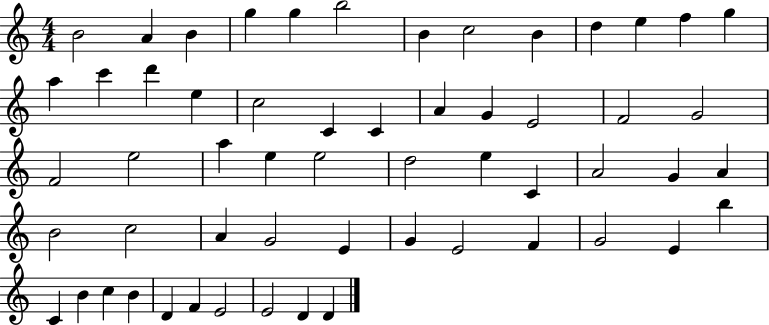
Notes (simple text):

B4/h A4/q B4/q G5/q G5/q B5/h B4/q C5/h B4/q D5/q E5/q F5/q G5/q A5/q C6/q D6/q E5/q C5/h C4/q C4/q A4/q G4/q E4/h F4/h G4/h F4/h E5/h A5/q E5/q E5/h D5/h E5/q C4/q A4/h G4/q A4/q B4/h C5/h A4/q G4/h E4/q G4/q E4/h F4/q G4/h E4/q B5/q C4/q B4/q C5/q B4/q D4/q F4/q E4/h E4/h D4/q D4/q